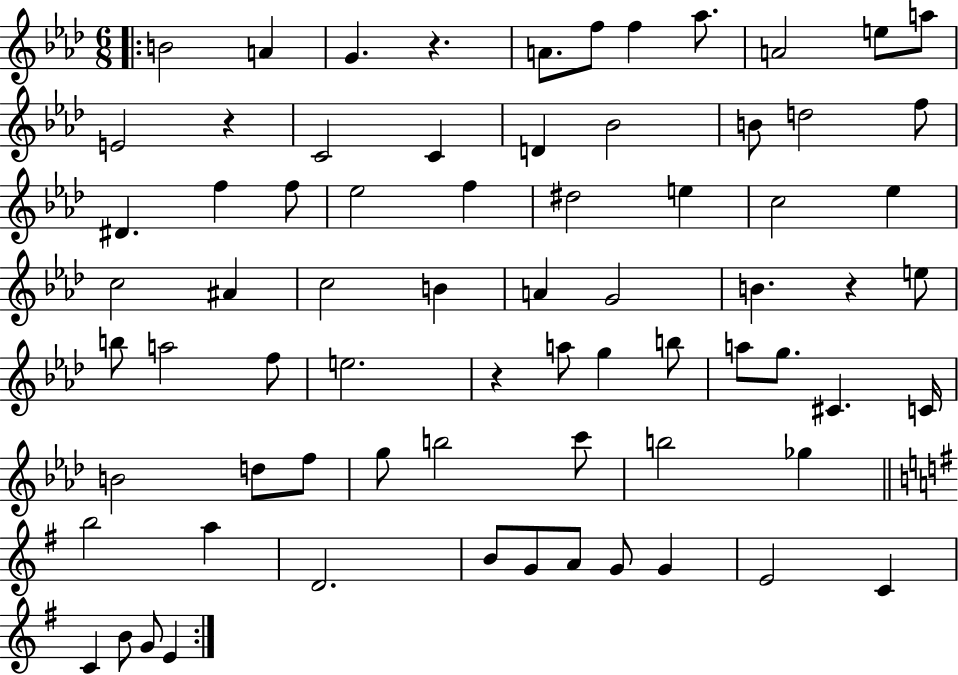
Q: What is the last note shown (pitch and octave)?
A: E4